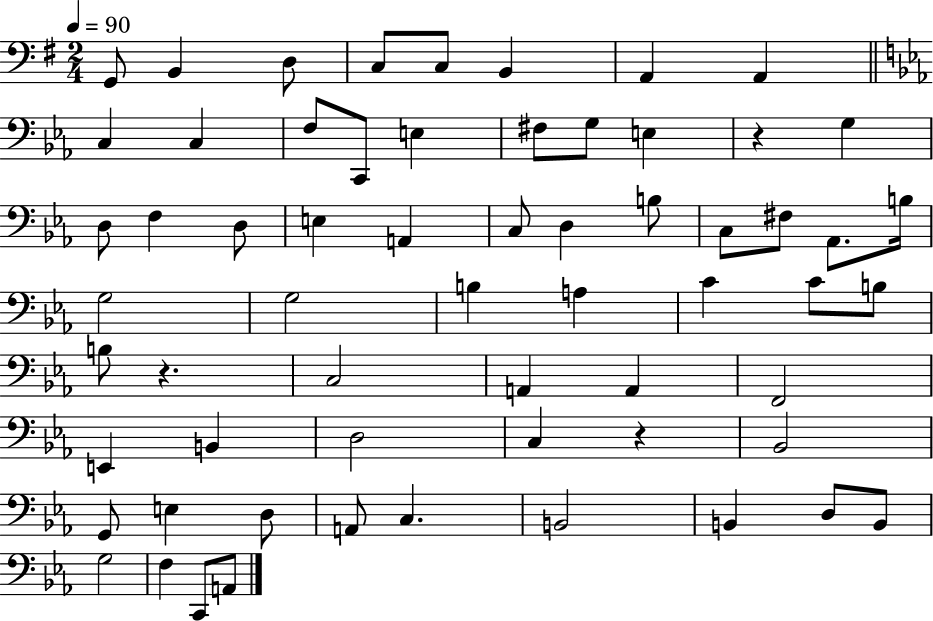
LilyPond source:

{
  \clef bass
  \numericTimeSignature
  \time 2/4
  \key g \major
  \tempo 4 = 90
  g,8 b,4 d8 | c8 c8 b,4 | a,4 a,4 | \bar "||" \break \key c \minor c4 c4 | f8 c,8 e4 | fis8 g8 e4 | r4 g4 | \break d8 f4 d8 | e4 a,4 | c8 d4 b8 | c8 fis8 aes,8. b16 | \break g2 | g2 | b4 a4 | c'4 c'8 b8 | \break b8 r4. | c2 | a,4 a,4 | f,2 | \break e,4 b,4 | d2 | c4 r4 | bes,2 | \break g,8 e4 d8 | a,8 c4. | b,2 | b,4 d8 b,8 | \break g2 | f4 c,8 a,8 | \bar "|."
}